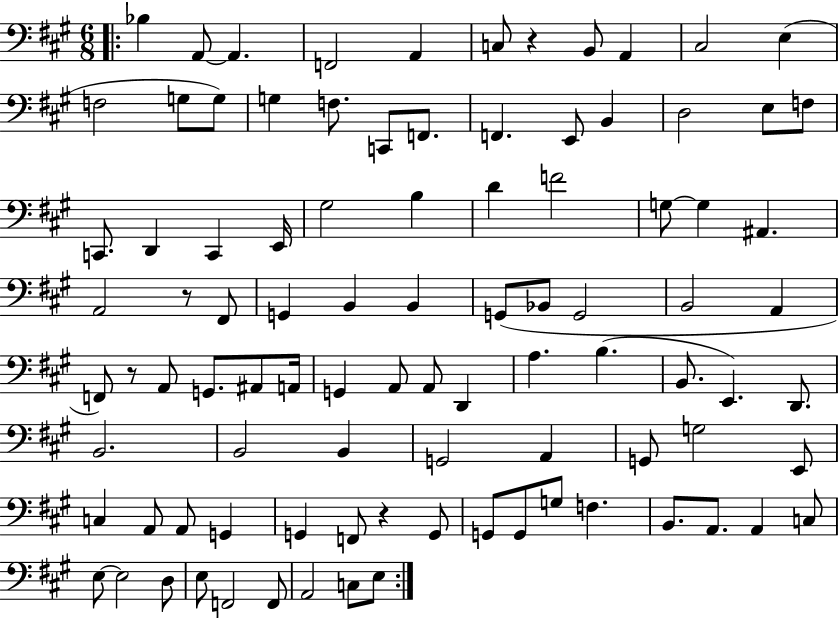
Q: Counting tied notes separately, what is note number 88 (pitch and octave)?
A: A2